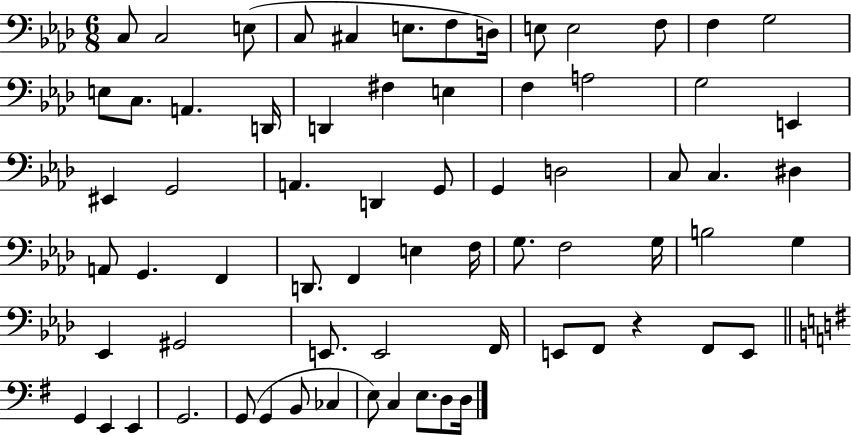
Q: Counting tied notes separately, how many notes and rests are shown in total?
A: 69